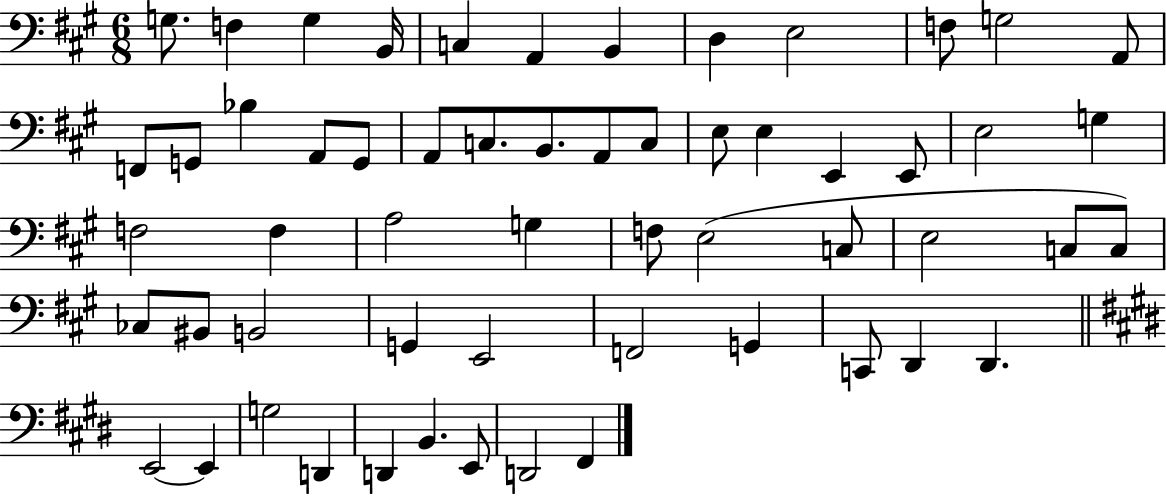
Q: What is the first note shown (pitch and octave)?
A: G3